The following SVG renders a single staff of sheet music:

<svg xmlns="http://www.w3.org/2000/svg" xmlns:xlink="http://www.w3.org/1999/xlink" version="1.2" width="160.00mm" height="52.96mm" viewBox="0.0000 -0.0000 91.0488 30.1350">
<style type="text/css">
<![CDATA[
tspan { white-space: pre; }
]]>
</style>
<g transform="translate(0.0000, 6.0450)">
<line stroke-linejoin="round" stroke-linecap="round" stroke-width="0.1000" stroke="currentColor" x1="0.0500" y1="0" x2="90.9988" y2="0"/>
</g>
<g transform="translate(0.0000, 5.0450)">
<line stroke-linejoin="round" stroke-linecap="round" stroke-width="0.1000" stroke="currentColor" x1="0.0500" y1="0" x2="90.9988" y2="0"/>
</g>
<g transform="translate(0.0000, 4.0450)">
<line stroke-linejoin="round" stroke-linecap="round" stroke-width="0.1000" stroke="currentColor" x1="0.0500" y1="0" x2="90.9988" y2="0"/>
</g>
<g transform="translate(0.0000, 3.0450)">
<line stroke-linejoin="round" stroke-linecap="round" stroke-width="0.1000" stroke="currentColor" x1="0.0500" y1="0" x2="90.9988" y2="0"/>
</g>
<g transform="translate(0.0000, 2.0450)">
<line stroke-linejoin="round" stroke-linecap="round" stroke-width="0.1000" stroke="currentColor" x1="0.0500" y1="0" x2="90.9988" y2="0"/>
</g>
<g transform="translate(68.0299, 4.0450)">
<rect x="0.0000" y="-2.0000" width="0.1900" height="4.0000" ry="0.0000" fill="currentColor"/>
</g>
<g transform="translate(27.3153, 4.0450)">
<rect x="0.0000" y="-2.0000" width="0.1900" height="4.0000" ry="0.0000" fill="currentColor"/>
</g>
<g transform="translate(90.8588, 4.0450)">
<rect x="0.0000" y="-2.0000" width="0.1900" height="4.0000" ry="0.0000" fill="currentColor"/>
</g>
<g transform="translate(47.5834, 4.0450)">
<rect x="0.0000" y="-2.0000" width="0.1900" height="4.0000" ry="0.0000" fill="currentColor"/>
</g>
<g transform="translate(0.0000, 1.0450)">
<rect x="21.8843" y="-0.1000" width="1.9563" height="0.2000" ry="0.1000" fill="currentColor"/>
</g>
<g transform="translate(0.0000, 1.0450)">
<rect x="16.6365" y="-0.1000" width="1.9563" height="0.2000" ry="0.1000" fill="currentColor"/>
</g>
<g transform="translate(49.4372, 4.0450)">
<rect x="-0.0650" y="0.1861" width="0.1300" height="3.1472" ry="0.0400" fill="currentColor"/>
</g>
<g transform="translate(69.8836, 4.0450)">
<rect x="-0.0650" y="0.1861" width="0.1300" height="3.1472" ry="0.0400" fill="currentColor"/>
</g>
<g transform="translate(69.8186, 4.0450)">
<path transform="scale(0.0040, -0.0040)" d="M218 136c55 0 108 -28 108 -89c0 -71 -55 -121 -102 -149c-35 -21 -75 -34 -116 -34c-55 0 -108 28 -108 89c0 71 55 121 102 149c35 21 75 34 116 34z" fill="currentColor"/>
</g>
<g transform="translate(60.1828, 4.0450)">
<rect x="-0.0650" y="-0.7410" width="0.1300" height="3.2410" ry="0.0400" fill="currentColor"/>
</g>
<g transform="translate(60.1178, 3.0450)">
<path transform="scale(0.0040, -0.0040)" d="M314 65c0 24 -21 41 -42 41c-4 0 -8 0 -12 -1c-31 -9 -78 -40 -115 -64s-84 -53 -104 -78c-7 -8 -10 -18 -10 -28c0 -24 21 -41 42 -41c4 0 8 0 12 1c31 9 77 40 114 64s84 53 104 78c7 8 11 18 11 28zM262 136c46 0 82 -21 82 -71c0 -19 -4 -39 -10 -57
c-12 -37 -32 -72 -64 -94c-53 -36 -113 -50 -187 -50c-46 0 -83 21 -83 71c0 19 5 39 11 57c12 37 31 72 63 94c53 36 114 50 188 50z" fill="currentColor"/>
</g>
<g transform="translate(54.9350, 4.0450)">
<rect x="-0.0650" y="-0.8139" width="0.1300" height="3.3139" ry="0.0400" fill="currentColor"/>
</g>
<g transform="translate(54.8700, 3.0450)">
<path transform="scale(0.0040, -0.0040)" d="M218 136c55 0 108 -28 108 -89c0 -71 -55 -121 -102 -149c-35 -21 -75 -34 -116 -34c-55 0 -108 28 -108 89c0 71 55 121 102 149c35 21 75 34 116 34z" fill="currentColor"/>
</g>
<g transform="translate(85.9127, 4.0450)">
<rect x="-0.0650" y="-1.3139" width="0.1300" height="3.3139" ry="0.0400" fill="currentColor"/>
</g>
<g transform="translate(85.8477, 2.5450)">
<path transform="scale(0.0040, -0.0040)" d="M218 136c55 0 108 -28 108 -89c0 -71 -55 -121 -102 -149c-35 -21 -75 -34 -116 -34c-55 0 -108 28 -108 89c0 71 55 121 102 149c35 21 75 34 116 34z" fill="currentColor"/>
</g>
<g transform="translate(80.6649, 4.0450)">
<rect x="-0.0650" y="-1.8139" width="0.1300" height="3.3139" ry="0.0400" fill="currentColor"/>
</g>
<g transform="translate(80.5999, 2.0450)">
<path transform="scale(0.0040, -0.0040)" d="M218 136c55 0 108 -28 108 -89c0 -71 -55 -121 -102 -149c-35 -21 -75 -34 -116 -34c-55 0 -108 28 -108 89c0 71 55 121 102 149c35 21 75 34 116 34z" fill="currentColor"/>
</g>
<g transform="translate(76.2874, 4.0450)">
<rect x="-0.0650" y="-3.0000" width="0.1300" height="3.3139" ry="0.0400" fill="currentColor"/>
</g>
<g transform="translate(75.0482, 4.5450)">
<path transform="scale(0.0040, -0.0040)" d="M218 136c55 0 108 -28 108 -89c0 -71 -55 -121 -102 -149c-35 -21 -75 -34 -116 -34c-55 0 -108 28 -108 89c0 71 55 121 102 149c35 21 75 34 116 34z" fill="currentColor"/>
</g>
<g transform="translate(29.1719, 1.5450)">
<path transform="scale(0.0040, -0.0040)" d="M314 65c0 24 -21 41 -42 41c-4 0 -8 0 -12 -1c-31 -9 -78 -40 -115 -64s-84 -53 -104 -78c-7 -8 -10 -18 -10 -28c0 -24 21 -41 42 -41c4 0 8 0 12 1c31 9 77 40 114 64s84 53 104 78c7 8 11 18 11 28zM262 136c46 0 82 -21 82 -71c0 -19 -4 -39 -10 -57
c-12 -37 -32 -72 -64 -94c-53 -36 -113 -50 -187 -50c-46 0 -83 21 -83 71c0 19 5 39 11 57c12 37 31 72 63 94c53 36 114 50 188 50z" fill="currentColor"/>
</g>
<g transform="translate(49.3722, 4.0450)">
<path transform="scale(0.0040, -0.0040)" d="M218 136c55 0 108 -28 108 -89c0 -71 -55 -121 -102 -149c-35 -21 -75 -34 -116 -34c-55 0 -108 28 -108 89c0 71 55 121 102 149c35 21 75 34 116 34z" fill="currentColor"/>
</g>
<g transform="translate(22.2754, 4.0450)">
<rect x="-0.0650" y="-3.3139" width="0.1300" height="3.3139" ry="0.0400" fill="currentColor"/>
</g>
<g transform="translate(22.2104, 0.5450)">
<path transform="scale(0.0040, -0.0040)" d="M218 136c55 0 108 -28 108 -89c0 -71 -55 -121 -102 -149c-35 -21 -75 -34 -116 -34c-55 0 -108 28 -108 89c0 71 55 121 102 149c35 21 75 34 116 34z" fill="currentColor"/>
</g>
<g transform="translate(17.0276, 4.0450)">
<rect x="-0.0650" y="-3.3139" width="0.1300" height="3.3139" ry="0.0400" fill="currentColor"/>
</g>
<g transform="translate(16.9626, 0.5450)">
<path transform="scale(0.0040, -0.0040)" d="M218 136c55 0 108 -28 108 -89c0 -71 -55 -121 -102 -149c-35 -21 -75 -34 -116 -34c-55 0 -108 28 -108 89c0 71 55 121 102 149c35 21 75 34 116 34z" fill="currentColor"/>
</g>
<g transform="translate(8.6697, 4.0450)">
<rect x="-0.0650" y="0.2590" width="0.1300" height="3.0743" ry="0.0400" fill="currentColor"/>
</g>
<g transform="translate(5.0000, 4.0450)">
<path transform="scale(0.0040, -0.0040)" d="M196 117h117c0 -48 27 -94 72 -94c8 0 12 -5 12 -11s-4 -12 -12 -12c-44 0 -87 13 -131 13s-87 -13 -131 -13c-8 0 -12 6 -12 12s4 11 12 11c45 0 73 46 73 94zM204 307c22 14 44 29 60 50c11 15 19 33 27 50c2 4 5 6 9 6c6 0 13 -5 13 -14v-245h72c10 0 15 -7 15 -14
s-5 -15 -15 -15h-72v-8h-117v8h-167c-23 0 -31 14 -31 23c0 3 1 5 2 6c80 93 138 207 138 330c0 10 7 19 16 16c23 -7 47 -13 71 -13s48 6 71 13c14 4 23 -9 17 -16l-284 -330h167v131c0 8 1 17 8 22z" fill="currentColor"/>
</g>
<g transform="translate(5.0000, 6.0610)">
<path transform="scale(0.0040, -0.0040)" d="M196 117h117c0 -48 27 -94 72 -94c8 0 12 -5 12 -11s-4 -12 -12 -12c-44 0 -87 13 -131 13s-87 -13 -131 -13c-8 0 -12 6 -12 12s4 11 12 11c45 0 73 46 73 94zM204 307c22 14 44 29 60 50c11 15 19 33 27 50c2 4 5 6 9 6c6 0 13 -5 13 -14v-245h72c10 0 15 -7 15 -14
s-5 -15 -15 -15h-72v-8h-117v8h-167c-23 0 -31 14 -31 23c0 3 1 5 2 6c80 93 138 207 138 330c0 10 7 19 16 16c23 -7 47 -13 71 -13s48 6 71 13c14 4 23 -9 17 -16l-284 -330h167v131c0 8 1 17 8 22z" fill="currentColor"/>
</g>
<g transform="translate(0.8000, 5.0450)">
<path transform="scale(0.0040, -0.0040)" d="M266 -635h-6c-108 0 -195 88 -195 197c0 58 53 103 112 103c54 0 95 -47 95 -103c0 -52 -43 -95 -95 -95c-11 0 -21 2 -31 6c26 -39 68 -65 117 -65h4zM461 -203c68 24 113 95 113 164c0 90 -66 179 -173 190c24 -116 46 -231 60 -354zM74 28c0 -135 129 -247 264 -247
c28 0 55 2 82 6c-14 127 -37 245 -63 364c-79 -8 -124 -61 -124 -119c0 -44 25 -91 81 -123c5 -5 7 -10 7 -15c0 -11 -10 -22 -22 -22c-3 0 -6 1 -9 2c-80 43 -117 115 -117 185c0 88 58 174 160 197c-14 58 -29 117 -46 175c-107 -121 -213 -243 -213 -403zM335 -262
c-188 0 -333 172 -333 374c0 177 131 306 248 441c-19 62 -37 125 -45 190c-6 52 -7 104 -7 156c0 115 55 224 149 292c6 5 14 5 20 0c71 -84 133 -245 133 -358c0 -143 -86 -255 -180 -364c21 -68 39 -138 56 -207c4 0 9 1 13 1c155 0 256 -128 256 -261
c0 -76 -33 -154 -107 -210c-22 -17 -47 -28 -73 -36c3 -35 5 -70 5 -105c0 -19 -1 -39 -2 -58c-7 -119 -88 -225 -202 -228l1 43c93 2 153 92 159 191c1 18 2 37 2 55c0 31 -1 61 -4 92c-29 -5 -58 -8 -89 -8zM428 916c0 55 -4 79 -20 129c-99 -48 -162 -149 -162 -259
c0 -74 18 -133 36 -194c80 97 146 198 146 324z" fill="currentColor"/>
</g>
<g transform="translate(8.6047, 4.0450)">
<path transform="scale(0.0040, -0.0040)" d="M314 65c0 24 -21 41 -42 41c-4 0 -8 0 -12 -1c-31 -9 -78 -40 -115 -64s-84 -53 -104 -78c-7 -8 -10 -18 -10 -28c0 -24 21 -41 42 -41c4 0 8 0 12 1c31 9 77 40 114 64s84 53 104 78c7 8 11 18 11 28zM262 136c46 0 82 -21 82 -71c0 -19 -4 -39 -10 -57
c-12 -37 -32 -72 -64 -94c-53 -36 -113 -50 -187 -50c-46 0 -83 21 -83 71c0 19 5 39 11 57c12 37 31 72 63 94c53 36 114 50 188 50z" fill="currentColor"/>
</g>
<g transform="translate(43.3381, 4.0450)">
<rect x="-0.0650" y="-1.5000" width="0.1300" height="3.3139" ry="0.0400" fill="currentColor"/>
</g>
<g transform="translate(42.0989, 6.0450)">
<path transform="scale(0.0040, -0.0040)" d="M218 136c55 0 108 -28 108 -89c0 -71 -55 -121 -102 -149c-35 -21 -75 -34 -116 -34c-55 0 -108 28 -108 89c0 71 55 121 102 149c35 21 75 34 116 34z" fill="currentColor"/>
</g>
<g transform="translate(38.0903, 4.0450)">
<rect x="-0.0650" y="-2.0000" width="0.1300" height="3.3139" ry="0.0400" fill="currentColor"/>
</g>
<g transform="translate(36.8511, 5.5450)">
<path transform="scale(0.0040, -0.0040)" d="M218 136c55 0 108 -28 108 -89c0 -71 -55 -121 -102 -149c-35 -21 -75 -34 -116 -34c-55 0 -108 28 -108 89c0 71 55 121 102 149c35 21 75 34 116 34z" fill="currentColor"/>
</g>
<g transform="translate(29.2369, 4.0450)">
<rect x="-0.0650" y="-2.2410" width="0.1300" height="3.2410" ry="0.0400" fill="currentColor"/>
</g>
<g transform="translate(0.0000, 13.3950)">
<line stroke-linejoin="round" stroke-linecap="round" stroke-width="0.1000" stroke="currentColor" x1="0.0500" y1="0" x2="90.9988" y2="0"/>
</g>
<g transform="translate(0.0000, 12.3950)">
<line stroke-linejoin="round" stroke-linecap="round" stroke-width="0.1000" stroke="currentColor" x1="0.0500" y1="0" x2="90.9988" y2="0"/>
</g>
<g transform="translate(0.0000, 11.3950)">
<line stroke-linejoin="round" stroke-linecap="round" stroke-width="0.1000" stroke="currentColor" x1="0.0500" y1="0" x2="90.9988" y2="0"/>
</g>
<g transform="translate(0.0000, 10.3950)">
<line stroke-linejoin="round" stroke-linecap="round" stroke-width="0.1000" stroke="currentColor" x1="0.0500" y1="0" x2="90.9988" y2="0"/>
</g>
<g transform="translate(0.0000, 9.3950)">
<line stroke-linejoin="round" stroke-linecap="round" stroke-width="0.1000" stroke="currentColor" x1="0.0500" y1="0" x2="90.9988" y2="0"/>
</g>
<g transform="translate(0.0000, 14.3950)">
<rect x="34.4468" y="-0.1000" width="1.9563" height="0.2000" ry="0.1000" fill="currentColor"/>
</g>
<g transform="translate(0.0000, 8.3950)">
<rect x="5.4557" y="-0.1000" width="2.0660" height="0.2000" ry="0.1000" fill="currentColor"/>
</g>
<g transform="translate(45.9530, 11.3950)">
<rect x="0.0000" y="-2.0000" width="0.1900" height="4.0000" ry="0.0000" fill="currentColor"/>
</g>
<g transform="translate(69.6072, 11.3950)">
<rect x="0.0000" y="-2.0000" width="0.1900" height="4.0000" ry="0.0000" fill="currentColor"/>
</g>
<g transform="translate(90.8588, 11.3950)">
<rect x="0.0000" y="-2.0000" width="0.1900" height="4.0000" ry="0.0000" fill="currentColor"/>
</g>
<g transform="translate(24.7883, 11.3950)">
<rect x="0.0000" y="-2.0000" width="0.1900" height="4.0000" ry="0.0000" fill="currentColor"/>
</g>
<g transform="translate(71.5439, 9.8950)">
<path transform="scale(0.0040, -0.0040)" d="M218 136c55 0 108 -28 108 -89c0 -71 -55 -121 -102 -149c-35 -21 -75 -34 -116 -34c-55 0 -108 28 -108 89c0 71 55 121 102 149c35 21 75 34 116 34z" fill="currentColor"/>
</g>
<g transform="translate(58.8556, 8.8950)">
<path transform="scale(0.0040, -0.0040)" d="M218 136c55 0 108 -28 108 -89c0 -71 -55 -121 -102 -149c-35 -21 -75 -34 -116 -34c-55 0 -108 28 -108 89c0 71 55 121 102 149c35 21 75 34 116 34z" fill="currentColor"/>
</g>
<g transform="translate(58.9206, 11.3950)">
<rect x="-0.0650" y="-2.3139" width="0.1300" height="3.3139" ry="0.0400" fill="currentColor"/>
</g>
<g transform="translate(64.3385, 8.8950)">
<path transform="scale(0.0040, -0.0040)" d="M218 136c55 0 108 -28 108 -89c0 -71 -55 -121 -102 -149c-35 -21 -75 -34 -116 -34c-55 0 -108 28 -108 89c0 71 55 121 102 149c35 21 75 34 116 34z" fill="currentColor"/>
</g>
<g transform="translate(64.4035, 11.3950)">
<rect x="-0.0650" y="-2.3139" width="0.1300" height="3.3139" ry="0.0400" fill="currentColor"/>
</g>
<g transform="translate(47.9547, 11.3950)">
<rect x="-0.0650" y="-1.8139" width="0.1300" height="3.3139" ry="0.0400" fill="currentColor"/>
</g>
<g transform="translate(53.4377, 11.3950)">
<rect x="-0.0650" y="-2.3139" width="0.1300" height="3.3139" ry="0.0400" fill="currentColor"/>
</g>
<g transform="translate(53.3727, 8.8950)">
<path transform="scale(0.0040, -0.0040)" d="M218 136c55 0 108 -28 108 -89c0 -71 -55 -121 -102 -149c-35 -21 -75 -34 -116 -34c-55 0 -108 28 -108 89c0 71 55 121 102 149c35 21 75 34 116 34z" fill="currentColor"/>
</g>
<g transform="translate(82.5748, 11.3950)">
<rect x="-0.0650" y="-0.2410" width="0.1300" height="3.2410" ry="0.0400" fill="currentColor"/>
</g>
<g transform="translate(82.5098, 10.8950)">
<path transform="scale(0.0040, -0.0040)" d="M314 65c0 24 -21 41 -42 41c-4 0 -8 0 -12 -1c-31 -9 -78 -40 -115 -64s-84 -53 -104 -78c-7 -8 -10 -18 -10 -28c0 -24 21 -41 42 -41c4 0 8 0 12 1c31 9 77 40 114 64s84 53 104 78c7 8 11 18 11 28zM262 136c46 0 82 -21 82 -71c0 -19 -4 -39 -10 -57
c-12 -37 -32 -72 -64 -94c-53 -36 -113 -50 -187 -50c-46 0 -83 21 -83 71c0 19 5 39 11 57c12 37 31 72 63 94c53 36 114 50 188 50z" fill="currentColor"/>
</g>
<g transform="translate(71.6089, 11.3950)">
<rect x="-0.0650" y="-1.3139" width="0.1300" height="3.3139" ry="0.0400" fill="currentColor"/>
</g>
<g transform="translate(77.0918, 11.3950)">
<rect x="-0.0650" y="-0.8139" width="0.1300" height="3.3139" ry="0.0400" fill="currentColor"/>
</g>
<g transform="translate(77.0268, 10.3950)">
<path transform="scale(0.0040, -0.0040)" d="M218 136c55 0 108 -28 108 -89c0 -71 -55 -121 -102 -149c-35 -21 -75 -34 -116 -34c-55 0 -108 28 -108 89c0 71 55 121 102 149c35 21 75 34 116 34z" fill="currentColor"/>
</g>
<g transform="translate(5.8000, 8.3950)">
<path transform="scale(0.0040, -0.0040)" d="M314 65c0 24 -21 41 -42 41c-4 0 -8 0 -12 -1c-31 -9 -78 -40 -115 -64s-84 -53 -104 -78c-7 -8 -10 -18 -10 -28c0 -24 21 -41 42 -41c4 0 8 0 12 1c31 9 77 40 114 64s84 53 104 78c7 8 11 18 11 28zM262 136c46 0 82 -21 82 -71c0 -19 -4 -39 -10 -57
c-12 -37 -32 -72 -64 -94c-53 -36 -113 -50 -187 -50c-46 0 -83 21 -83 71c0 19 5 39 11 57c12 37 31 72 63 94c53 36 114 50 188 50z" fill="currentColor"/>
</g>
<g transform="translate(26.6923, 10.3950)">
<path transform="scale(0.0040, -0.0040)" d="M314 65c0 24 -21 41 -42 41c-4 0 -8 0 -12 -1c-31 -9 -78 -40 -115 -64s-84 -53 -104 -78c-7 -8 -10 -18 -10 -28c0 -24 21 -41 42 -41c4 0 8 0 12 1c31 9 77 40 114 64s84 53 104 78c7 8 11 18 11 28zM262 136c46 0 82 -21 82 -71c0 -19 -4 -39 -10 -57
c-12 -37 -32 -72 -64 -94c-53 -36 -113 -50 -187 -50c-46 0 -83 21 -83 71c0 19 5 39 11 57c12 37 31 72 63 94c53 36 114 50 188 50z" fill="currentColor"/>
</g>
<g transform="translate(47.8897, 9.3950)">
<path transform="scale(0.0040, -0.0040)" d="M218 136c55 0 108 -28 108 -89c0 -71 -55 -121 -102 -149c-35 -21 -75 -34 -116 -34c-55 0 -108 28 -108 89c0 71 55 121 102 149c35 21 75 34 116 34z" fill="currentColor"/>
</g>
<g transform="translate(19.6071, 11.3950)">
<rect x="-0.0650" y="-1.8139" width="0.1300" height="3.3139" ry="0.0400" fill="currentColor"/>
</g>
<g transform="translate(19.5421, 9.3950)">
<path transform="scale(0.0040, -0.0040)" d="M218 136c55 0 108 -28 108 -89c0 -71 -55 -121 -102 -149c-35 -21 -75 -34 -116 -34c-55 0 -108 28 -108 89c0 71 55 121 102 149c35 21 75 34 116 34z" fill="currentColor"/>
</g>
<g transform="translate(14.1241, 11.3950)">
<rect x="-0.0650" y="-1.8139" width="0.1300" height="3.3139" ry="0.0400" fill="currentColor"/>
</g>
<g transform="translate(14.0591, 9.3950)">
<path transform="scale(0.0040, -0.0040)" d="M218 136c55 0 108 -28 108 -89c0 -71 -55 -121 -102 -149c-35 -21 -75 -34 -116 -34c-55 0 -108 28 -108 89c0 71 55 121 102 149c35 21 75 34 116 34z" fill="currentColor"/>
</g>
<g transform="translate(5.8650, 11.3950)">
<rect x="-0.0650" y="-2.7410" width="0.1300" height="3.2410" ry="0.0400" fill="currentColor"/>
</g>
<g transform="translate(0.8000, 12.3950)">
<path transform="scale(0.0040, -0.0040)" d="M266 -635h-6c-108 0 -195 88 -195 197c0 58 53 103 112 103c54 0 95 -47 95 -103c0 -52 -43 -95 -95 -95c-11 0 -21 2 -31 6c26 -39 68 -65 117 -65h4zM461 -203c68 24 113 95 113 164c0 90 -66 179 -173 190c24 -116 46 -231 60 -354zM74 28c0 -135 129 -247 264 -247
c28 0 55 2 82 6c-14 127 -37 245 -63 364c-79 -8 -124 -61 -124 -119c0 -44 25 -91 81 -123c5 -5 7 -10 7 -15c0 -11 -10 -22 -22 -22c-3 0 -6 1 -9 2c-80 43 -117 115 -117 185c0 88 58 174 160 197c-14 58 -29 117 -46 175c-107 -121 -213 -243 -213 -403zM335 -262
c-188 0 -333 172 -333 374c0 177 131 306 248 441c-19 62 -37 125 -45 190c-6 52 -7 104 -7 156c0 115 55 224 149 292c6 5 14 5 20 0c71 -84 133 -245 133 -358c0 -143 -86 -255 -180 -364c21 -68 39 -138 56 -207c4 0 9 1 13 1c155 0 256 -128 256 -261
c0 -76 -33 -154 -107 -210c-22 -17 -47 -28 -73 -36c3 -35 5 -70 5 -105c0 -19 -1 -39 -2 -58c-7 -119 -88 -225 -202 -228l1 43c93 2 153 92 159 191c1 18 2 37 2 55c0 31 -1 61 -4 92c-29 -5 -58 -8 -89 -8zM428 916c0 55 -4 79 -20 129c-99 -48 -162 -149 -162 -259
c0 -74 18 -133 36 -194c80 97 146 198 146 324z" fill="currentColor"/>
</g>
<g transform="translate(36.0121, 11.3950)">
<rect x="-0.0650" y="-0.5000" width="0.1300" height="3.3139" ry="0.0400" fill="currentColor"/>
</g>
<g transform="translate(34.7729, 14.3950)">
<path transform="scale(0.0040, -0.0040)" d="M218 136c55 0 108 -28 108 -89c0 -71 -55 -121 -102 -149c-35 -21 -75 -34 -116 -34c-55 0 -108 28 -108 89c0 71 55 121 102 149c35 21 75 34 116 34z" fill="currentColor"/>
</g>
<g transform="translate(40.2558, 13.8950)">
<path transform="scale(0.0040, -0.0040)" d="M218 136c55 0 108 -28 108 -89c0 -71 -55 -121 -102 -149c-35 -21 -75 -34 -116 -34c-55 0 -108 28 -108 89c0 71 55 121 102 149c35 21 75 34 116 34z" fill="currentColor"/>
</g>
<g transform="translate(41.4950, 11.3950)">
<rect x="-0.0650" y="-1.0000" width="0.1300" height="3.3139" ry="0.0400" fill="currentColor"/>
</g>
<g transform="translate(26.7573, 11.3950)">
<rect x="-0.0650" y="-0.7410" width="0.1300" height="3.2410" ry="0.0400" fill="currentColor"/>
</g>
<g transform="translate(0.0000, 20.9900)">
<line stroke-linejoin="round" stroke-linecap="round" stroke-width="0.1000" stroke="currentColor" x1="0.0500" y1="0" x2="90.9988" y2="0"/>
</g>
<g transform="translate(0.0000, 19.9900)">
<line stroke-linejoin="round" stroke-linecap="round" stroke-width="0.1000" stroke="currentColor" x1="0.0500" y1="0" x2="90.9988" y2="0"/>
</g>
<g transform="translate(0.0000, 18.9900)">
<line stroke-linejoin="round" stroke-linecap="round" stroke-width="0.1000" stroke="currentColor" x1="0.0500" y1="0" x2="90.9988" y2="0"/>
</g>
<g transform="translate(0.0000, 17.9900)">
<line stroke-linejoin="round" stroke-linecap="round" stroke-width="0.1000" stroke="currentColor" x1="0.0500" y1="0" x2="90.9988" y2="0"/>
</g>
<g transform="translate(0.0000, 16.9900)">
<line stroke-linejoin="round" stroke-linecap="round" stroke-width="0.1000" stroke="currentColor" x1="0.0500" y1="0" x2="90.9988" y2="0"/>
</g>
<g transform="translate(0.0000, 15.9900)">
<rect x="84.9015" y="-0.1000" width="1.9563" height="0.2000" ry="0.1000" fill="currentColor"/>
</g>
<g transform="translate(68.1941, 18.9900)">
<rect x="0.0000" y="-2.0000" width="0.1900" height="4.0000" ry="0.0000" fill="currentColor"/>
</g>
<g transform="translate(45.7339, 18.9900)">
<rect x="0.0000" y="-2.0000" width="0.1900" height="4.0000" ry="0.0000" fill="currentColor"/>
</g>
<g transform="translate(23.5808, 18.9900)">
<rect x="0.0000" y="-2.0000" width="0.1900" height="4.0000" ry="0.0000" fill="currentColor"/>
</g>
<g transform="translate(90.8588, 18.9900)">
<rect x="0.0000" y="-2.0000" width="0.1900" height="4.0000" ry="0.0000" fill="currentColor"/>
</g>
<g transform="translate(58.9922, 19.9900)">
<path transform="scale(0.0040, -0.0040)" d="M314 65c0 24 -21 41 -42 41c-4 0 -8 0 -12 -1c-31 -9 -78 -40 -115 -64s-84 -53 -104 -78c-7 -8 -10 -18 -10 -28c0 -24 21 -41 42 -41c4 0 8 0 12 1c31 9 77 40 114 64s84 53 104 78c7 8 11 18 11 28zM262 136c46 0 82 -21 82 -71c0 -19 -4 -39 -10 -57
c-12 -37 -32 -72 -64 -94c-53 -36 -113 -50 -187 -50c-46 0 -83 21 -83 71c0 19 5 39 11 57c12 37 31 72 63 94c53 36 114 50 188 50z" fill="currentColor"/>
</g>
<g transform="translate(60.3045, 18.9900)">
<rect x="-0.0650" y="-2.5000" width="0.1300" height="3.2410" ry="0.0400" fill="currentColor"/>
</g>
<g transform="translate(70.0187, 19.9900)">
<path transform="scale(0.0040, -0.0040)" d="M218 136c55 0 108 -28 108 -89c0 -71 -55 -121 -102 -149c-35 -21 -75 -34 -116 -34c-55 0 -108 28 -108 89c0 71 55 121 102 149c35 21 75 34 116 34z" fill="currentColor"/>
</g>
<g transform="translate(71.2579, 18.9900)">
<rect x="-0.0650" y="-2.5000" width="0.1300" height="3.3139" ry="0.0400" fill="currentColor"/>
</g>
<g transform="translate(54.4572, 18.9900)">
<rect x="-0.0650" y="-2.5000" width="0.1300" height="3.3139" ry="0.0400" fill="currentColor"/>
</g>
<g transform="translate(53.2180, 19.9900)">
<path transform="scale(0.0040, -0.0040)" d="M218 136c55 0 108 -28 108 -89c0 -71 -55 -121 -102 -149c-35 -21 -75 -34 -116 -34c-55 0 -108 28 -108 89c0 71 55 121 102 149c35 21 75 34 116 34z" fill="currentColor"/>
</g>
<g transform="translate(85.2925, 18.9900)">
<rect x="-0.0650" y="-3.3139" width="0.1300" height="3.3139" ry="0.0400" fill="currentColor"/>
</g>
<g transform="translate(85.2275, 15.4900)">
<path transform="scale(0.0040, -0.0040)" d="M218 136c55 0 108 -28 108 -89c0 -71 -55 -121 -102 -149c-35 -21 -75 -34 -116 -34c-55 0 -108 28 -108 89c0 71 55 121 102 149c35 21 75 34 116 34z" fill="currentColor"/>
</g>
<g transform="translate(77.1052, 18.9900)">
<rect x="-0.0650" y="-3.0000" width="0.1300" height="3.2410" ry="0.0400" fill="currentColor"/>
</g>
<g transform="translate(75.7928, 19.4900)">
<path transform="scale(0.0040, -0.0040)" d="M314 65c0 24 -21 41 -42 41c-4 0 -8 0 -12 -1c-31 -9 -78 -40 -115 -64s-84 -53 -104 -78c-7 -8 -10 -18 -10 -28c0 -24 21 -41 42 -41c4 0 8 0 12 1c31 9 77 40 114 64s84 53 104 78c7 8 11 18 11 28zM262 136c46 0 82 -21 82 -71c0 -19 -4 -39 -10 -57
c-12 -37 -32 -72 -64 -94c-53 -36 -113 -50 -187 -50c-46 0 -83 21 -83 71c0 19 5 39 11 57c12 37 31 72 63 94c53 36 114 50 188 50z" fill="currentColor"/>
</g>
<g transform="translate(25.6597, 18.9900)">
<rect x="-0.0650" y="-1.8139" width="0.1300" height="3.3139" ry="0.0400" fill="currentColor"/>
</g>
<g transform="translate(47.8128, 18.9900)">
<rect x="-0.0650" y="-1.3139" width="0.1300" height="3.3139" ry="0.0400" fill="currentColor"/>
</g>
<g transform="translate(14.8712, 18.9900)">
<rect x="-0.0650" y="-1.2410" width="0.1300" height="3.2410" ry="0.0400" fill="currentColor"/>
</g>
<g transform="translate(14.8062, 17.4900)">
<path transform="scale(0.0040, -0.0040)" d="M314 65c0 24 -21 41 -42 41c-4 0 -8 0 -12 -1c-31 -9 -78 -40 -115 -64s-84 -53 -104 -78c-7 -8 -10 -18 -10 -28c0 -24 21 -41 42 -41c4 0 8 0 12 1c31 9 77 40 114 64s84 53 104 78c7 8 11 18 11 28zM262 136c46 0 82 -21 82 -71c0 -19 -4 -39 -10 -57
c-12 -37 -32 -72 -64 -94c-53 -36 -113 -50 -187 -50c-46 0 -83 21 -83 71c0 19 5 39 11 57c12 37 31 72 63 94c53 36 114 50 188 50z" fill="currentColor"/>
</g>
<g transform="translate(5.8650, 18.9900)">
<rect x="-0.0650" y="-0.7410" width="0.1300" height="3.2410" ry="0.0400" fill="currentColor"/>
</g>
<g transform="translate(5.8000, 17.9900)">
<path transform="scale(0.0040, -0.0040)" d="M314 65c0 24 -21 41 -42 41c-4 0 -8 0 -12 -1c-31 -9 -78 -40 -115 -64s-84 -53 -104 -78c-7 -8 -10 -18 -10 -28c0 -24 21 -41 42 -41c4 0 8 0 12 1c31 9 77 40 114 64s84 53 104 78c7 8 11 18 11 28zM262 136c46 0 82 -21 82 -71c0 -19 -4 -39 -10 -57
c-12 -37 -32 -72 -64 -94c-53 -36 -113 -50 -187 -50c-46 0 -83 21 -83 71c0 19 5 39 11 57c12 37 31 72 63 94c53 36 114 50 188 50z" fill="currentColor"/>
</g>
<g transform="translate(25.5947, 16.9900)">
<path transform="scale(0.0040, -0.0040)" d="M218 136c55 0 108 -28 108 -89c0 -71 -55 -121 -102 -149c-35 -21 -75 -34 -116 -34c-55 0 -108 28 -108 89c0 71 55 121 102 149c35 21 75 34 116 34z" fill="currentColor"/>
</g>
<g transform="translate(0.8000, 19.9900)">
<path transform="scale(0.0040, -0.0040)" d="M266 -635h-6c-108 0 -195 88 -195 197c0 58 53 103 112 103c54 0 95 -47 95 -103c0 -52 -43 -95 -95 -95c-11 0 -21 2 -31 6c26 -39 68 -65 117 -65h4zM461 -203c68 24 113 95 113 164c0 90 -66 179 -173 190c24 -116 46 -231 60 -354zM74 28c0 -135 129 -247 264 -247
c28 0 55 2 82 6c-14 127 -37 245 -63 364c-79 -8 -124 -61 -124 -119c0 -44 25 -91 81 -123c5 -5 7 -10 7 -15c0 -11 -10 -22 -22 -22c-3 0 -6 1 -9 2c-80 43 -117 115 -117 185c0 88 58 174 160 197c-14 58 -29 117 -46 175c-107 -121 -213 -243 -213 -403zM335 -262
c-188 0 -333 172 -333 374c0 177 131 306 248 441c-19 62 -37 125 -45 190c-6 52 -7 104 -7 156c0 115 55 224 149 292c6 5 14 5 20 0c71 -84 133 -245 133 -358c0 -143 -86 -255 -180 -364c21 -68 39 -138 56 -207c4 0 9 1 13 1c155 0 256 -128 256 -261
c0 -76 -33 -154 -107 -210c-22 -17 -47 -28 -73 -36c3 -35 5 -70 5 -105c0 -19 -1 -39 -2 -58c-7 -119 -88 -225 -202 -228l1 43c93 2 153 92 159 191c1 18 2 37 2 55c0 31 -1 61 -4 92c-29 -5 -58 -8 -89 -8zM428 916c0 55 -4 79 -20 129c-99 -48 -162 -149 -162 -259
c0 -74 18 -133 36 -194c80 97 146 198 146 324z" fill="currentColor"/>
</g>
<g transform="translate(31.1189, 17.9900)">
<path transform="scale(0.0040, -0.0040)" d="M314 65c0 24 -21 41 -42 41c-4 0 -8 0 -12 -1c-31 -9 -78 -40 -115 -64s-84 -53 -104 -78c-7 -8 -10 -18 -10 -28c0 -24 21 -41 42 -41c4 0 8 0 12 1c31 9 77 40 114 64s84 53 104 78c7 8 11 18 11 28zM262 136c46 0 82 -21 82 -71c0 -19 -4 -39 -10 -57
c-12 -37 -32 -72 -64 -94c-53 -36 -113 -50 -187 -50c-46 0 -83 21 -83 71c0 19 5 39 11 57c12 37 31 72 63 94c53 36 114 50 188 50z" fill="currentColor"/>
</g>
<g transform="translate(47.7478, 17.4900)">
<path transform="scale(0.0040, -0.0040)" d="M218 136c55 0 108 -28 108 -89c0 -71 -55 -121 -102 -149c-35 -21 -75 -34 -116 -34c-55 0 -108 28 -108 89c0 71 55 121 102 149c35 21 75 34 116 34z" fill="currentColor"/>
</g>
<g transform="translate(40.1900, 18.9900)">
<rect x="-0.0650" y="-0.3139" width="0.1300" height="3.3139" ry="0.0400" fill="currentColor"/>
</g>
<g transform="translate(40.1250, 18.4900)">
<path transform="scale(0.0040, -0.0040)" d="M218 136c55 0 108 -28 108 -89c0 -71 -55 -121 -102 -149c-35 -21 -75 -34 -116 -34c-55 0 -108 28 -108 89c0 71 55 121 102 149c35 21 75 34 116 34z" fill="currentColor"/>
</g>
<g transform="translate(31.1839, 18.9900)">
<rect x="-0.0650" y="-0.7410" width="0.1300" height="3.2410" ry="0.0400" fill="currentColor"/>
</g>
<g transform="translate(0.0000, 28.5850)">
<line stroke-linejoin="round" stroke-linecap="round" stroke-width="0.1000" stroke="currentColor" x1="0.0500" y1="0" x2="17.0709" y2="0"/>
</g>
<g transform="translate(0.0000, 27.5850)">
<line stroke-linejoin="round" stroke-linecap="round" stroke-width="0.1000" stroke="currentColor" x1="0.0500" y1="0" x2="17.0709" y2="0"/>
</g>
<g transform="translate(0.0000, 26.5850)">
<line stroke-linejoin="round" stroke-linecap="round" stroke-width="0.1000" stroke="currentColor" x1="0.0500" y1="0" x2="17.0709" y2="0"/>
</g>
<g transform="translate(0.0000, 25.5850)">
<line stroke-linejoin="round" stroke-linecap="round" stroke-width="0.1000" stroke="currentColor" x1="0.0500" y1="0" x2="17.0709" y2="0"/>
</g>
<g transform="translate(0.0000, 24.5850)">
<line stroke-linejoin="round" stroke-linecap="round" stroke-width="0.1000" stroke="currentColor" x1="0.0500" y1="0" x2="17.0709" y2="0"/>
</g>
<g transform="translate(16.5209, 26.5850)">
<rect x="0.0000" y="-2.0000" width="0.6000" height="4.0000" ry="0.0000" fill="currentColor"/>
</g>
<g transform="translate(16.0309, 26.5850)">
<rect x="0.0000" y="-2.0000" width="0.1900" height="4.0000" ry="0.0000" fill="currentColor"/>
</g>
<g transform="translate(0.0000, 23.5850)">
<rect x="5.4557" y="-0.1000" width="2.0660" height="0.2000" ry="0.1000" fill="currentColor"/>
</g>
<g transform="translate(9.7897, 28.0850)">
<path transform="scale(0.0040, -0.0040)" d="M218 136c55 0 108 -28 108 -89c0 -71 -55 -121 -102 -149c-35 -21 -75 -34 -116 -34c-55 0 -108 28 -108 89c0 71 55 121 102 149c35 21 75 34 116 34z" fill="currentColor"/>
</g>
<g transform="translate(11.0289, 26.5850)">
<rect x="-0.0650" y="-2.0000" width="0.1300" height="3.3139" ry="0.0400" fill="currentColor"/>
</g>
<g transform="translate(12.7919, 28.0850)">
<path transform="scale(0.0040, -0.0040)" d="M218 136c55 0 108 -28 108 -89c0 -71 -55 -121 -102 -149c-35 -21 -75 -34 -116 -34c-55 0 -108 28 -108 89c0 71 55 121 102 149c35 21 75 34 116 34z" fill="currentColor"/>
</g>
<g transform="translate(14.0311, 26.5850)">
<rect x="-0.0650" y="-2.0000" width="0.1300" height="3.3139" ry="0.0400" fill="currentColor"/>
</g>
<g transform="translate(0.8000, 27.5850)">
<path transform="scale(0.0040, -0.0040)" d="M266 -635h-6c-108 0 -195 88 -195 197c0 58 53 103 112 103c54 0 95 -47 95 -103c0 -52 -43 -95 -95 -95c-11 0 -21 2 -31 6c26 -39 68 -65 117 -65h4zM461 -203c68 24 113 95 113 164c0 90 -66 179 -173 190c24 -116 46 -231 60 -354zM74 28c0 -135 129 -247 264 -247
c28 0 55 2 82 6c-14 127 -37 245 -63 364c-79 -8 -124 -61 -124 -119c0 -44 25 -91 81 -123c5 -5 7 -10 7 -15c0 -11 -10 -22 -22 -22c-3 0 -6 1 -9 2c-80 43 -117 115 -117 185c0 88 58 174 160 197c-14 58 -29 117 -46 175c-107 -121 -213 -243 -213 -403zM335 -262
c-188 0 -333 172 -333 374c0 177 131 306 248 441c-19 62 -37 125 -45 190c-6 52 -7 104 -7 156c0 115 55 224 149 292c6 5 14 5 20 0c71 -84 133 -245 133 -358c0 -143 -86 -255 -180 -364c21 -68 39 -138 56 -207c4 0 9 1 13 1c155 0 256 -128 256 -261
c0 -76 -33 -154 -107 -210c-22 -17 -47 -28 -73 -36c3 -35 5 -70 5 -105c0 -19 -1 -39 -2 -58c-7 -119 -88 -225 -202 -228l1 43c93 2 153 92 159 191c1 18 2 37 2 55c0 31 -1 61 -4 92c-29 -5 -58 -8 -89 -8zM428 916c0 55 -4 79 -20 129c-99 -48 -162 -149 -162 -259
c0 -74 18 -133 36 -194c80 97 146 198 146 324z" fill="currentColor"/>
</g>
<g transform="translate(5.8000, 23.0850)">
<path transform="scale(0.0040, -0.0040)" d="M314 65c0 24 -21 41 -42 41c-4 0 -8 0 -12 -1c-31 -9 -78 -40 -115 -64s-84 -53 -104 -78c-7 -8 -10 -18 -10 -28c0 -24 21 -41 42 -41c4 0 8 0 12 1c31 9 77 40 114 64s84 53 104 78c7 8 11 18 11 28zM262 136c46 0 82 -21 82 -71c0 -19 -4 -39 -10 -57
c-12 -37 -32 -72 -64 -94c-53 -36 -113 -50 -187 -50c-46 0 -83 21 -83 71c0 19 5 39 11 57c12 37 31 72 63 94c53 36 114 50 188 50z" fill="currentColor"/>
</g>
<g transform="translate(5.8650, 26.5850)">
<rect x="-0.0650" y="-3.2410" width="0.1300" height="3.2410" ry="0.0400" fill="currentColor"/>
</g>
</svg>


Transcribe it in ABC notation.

X:1
T:
M:4/4
L:1/8
K:C
B4 b2 b2 | g4 F2 E2 | B2 d2 d4 | B2 A2 f2 e2 |
a4 f2 f2 | d4 C2 D2 | f2 g2 g2 g2 | e2 d2 c4 |
d4 e4 | f2 d4 c2 | e2 G2 G4 | G2 A4 b2 |
b4 F2 F2 |]